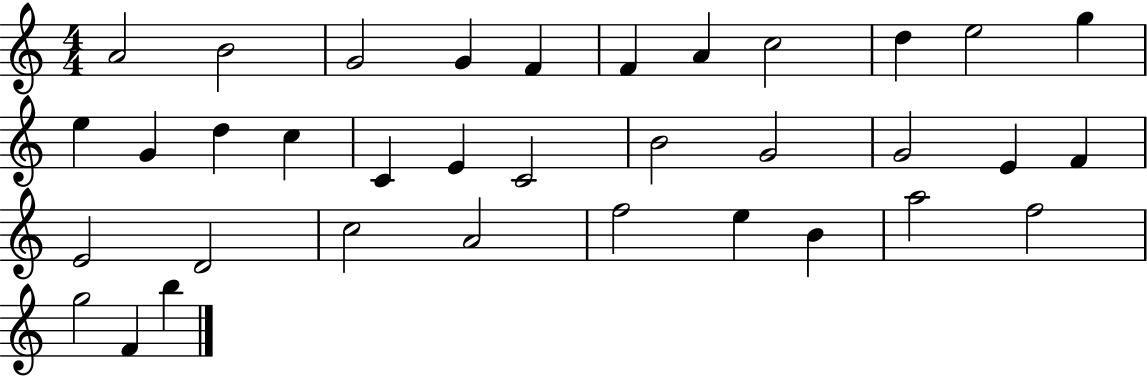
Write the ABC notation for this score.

X:1
T:
M:4/4
L:1/8
K:C
A4 B4 | G4 G2 F2 | F2 A2 c4 | d2 e4 g2 |
e2 G2 d2 c2 | C2 E2 C4 | B4 G4 | G4 E2 F2 |
E4 D4 | c4 A4 | f4 e2 B2 | a4 f4 |
g4 F2 b2 |]